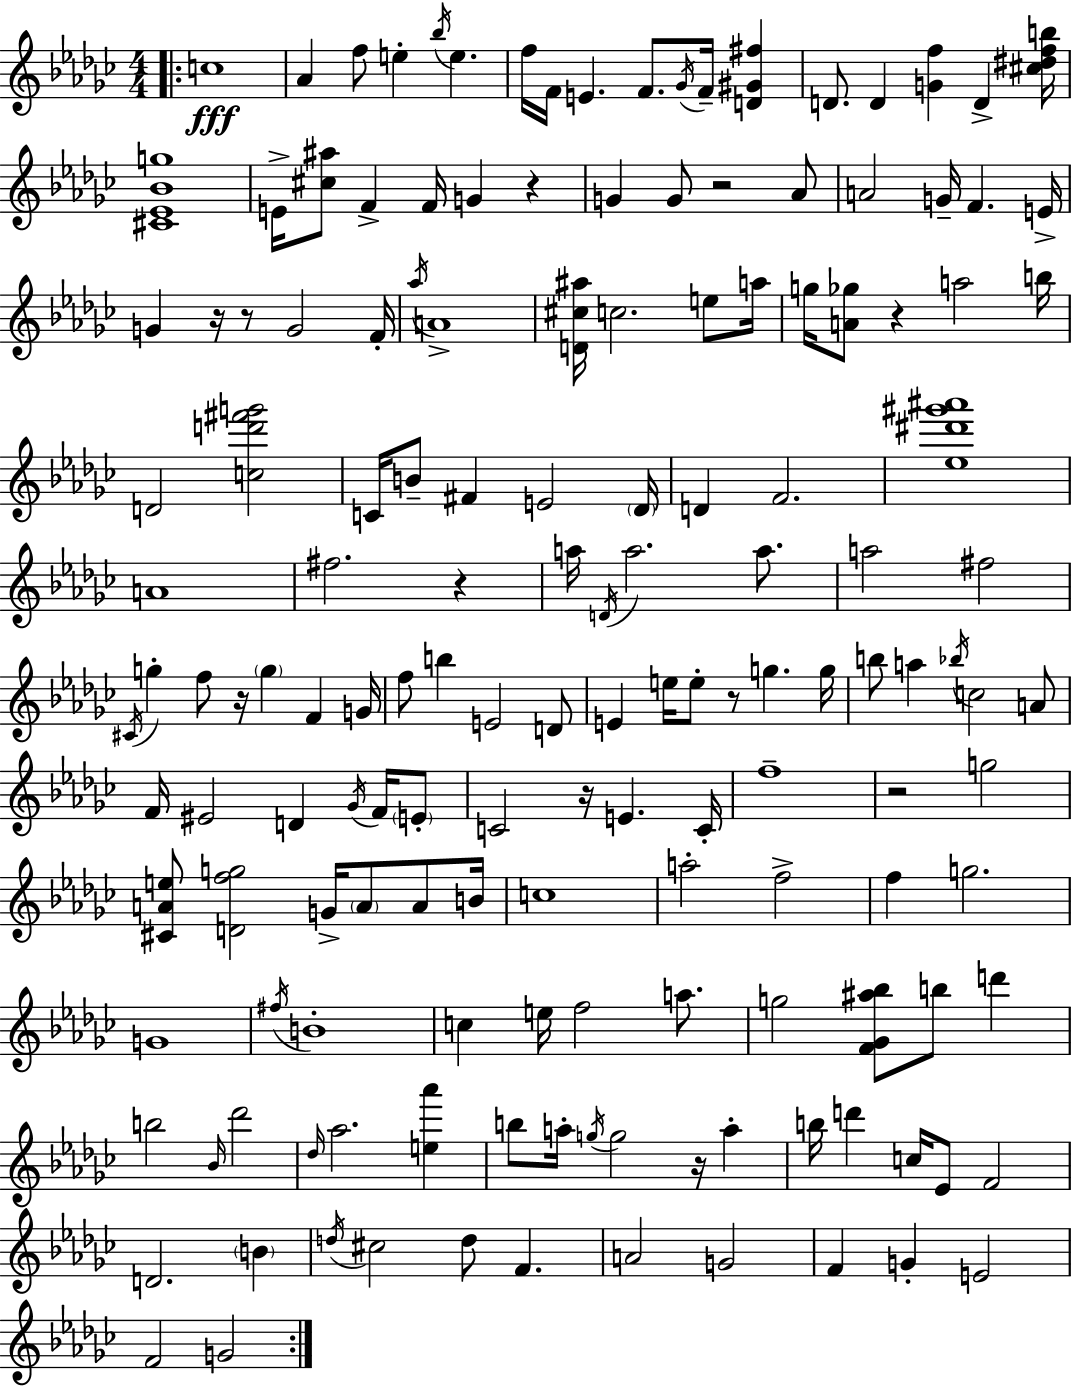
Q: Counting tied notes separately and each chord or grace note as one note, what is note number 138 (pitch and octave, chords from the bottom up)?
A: A4